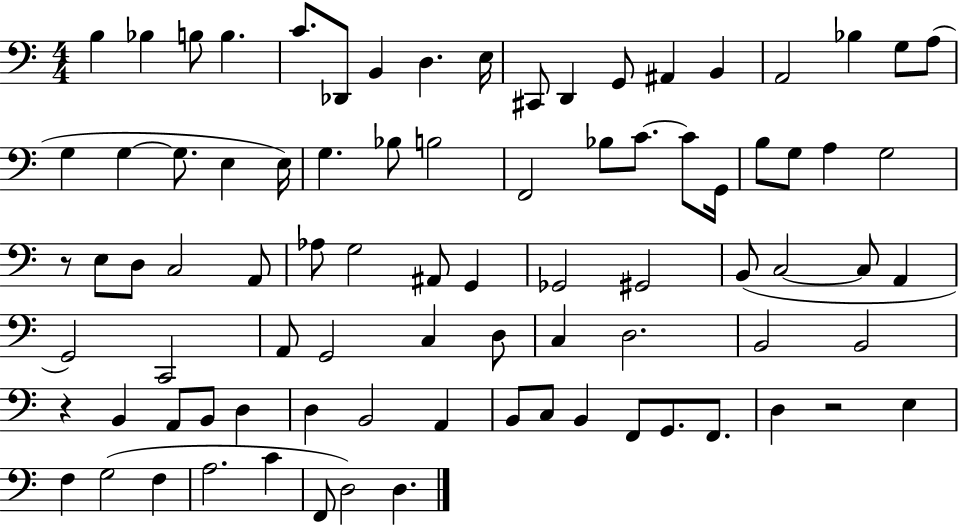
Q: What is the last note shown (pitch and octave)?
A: D3